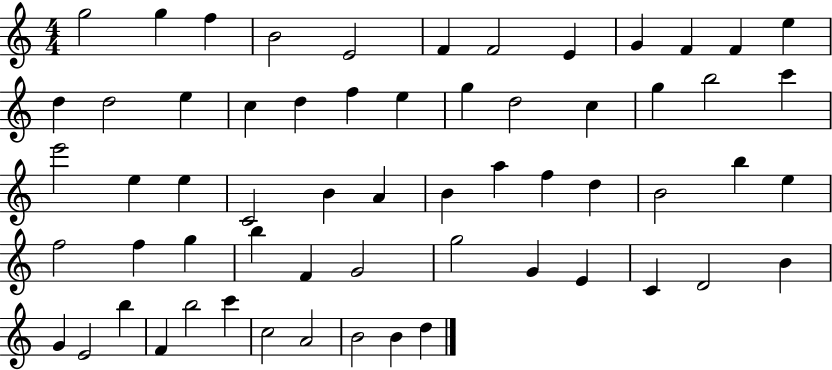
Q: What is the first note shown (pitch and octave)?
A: G5